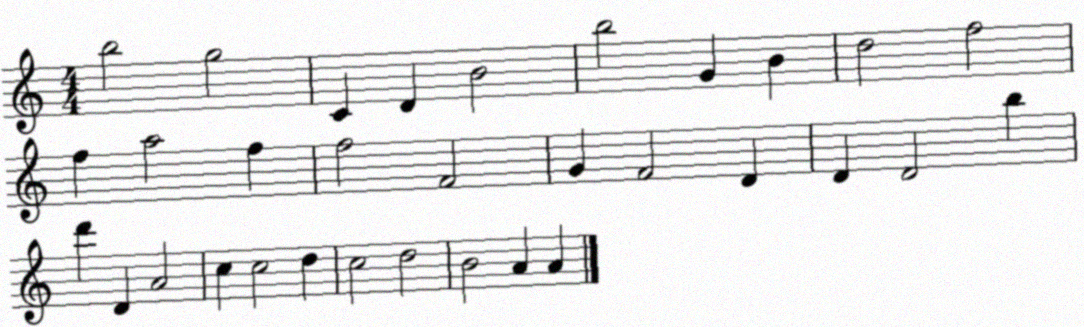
X:1
T:
M:4/4
L:1/8
K:C
b4 g4 | C2 D2 B4 | b4 G2 B2 | d4 f4 |
f2 a4 f2 | f4 F4 | G2 F4 D2 | D2 D4 b2 |
d'2 D2 A4 | c2 c4 d2 | c4 d4 | B4 A2 A2 |]